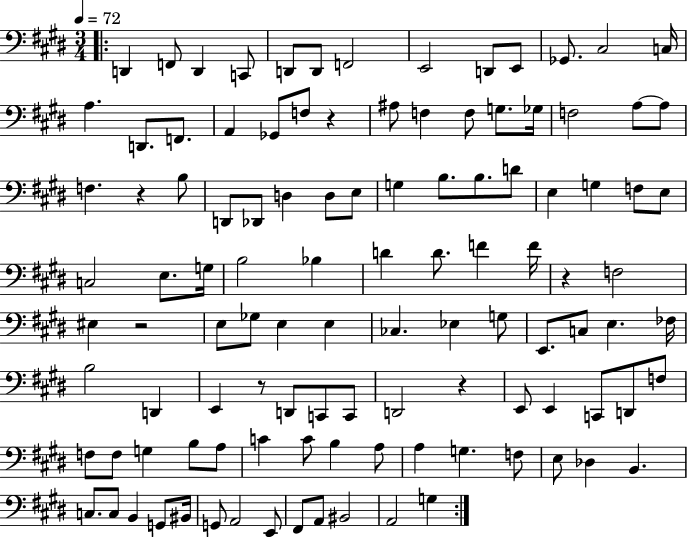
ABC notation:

X:1
T:
M:3/4
L:1/8
Q:1/4=72
K:E clef=bass
|: =D,,2 =F,, =D,,2 =C,, | =D,, =D,, =F,,4 | E,,4 =D,, E,, | _G,,3/2 C,4 =C,/2 |
A,3 =D,,3/2 =F,,3/2 | A,,2 _G,, =F, z2 | ^A, =F,2 =F, =G,3/2 _G,/2 | =F,4 A,- A, |
=F,3 z2 B, | =D,, _D,, =D,2 =D, E, | =G,2 B,3/2 B,3/2 =D | E,2 =G,2 =F, E, |
=C,4 E,3/2 =G,/2 | B,4 _B,2 | =D2 =D3/2 =F2 =F/2 | z2 =F,4 |
^E,2 z4 | E, _G, E,2 E,2 | _C,3 _E,2 =G, | E,,3/2 =C, E,3 _F,/2 |
B,4 =D,,2 | E,,2 z =D,, =C,, =C,, | =D,,4 z2 | E,, E,,2 =C,, =D,, =F, |
=F, =F, =G,2 B, A, | =C2 =C B,2 A, | A,2 =G,3 =F, | E, _D,2 B,,3 |
=C,3/2 =C, B,,2 =G,, ^B,,/2 | =G,, A,,4 E,, | F,, A,, ^B,,4 | A,,4 =G,2 :|